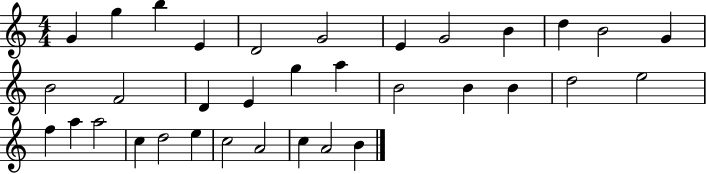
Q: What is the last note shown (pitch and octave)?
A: B4